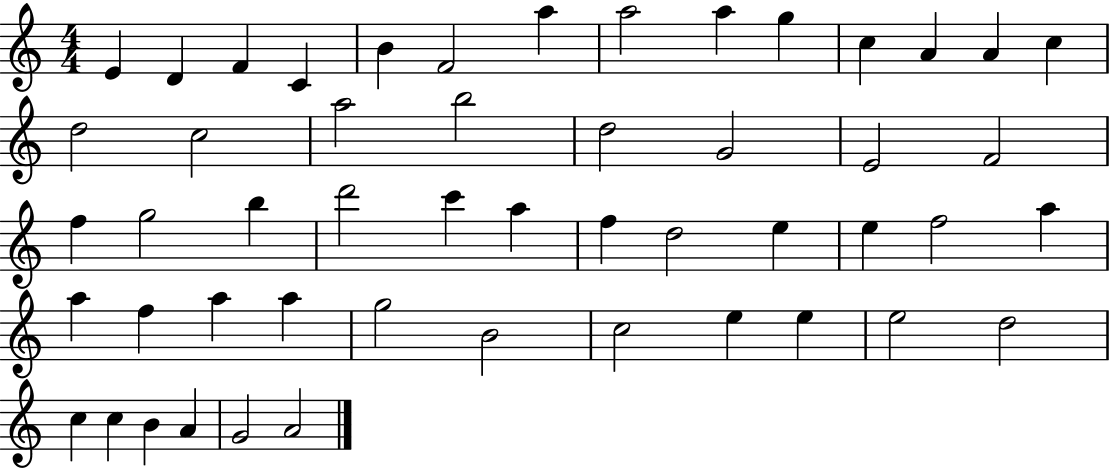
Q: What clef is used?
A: treble